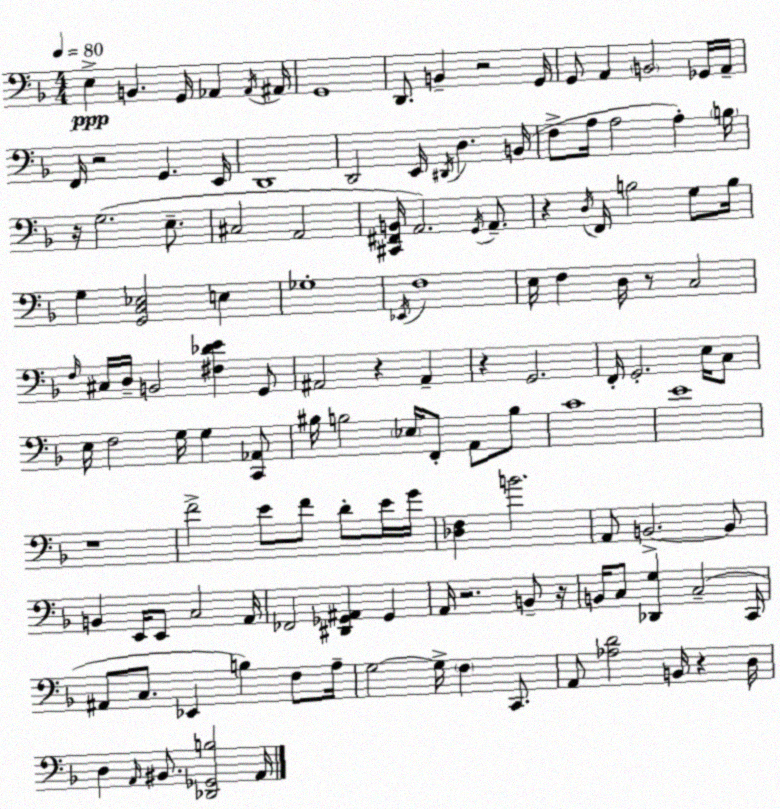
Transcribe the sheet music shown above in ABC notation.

X:1
T:
M:4/4
L:1/8
Q:1/4=80
K:F clef=bass
!ppp!!accent!E,2 =B,,3 G,,/2 _A,,2 {/_A,,/2} ^A,,/2 | G,,8 | D,,3/2 !tenuto!=B,,2 z4 G,,/2 | G,, A,,2 =B,,4 _G,,/2 !tenuto!A,,/2 |
F,,/2 z4 G,,3 E,,/2 | D,,8 | D,,4 E,,/2 {/^D,,/2} =D,3 (=B,,/2 | !accent!F, A,/2 A,4 .A,2) =B,/2 |
z/2 (G,6 !tenuto!E,3/2 | ^C,4 A,,4 | [^C,,^F,,=B,,]/2 A,,6) {/G,,/2} !tenuto!A,,3/2 | z2 {/D,/2} F,,/2 =B,4 G, =B,/2 |
G,2 [G,,C,_E,]4 =E,2 | ._G,8 | {/_E,,/2} F,8 | E,/2 F,2 D,/2 z C,4 |
{F,/2} ^C,/2 !tenuto!D,/2 =B,,4 [^F,_DE]2 G,, | ^A,,4 z2 !tenuto!^A,,2 | z2 G,,6 | .F,,/2 .G,,6 E,/2 C, |
E,/2 F,4 G,/2 G,2 [C,,_A,,] | ^B,/2 =B,4 _E,/2 .F,, A,, =B, | C8 | E8 |
z8 | !accent!F4 E F .D E/2 G/2 | [_D,F,]2 =B6 | A,, !accent!=B,,6- =B,, |
=B,,2 E,,/2 E,, C,4 A,,/2 | _F,,4 [^D,,_G,,^A,,]2 _G,,2 | A,,/2 z6 !tenuto!=B,, z/2 | =B,,/2 C, [_D,,G,]2 (!tenuto!C,4 C,,/2 |
^A,, C,3/2 _E,,2 =B,2) F, !tenuto!=A,/2 | G,4- !accent!G,/2 F,2 C,,3/2 | A,, [_A,D]4 =B,,/2 z2 D,/2 | D,2 {A,,/2} ^B,,3/2 [_D,,_G,,=B,]4 A,,/2 |]